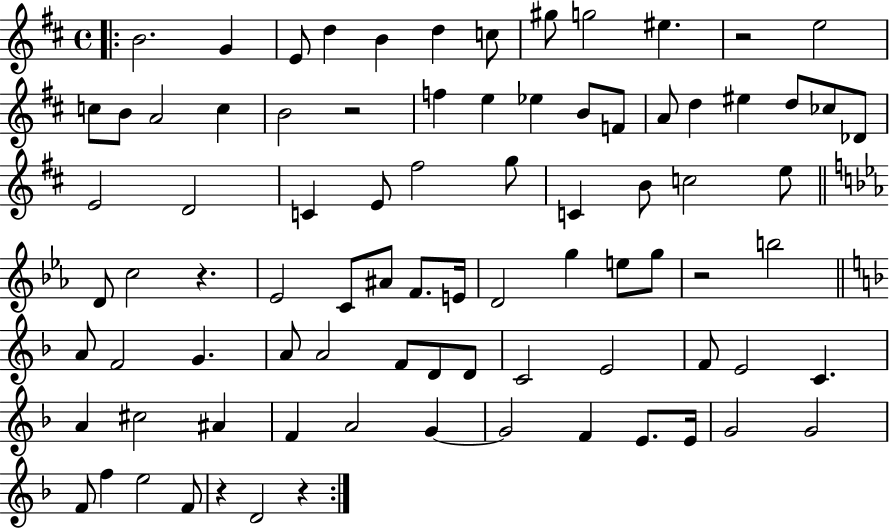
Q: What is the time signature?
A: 4/4